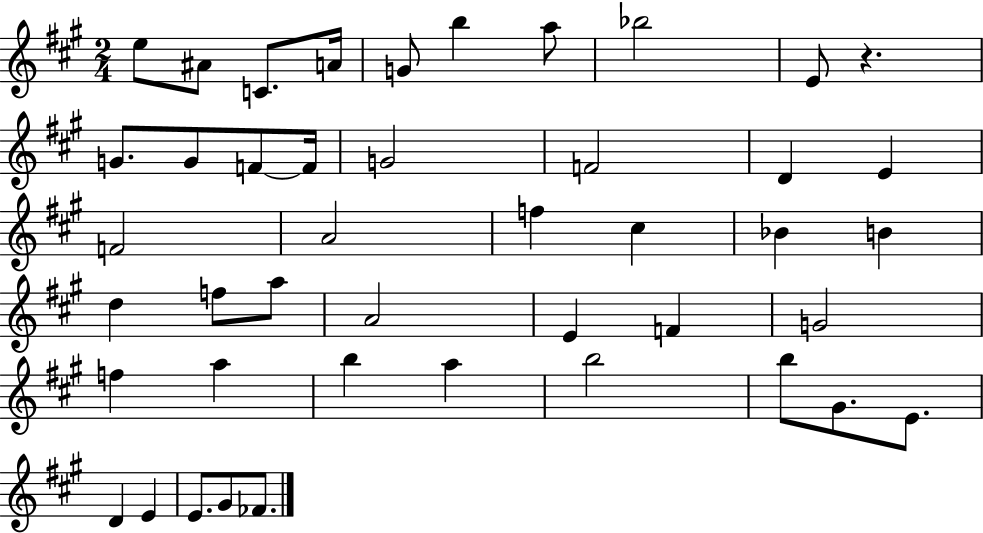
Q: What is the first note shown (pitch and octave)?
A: E5